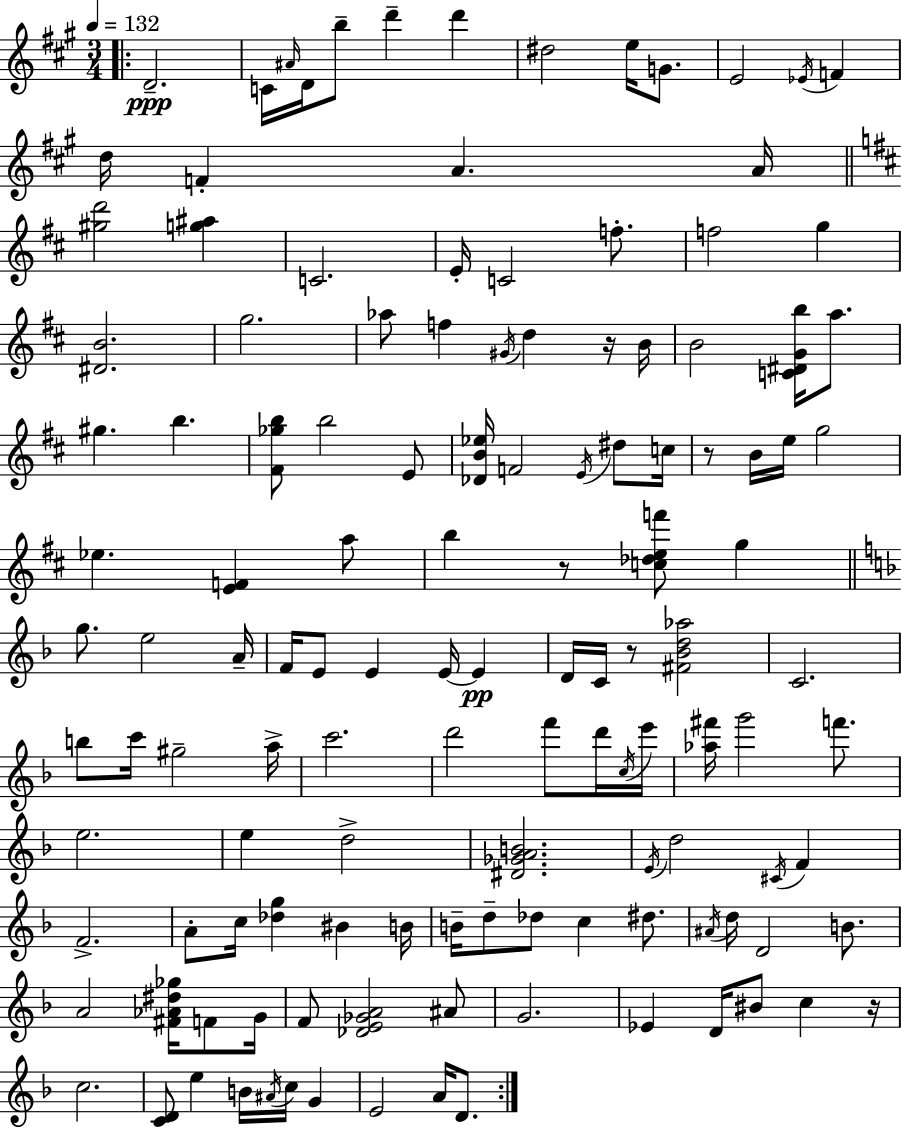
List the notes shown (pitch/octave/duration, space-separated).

D4/h. C4/s {A#4/s} D4/s B5/e D6/q D6/q D#5/h E5/s G4/e. E4/h {Eb4/s} F4/q D5/s F4/q A4/q. A4/s [G#5,D6]/h [G5,A#5]/q C4/h. E4/s C4/h F5/e. F5/h G5/q [D#4,B4]/h. G5/h. Ab5/e F5/q {G#4/s} D5/q R/s B4/s B4/h [C4,D#4,G4,B5]/s A5/e. G#5/q. B5/q. [F#4,Gb5,B5]/e B5/h E4/e [Db4,B4,Eb5]/s F4/h {E4/s} D#5/e C5/s R/e B4/s E5/s G5/h Eb5/q. [E4,F4]/q A5/e B5/q R/e [C5,Db5,E5,F6]/e G5/q G5/e. E5/h A4/s F4/s E4/e E4/q E4/s E4/q D4/s C4/s R/e [F#4,Bb4,D5,Ab5]/h C4/h. B5/e C6/s G#5/h A5/s C6/h. D6/h F6/e D6/s {C5/s} E6/s [Ab5,F#6]/s G6/h F6/e. E5/h. E5/q D5/h [D#4,Gb4,A4,B4]/h. {E4/s} D5/h {C#4/s} F4/q F4/h. A4/e C5/s [Db5,G5]/q B#4/q B4/s B4/s D5/e Db5/e C5/q D#5/e. {A#4/s} D5/s D4/h B4/e. A4/h [F#4,Ab4,D#5,Gb5]/s F4/e G4/s F4/e [Db4,E4,Gb4,A4]/h A#4/e G4/h. Eb4/q D4/s B#4/e C5/q R/s C5/h. [C4,D4]/e E5/q B4/s {A#4/s} C5/s G4/q E4/h A4/s D4/e.